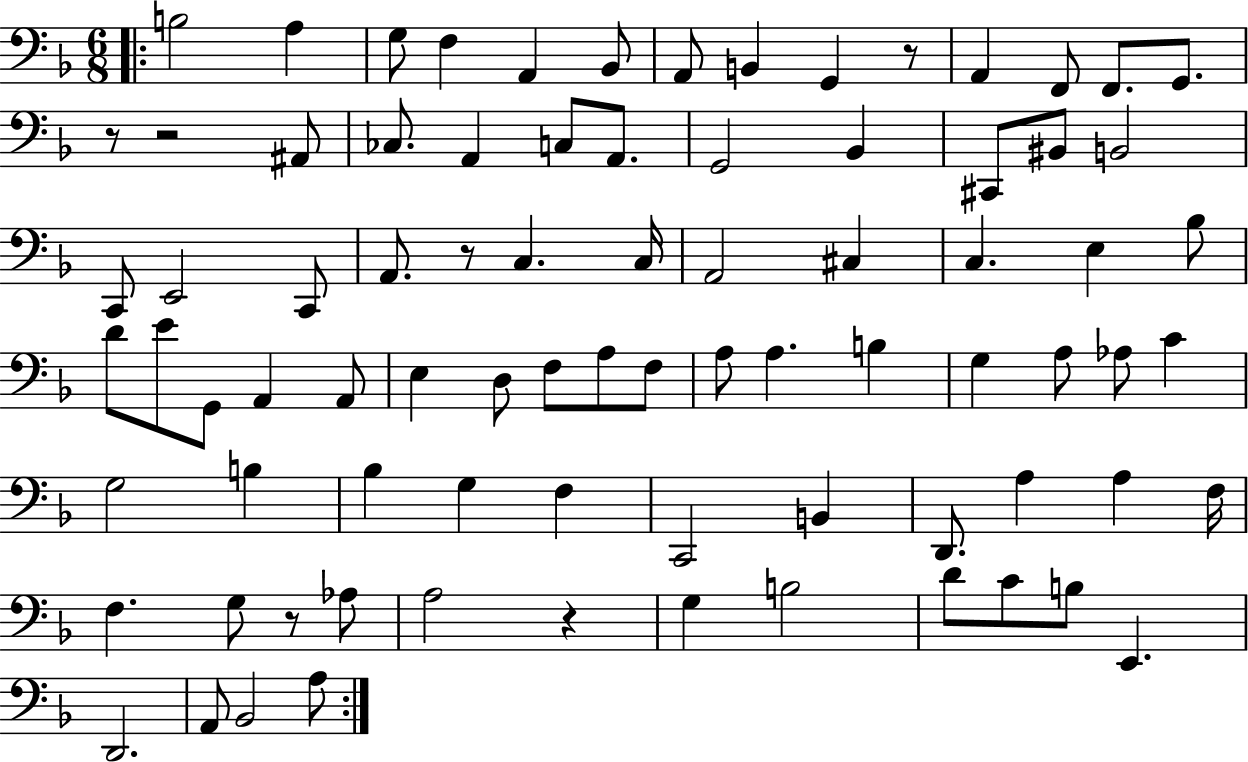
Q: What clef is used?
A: bass